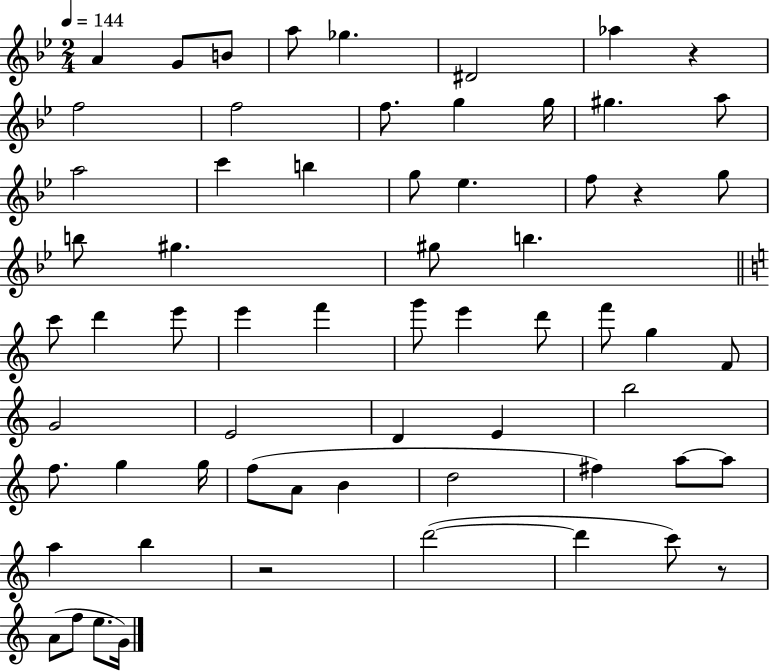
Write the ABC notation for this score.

X:1
T:
M:2/4
L:1/8
Q:1/4=144
K:Bb
A2 G =B | a _g3 | ^D4 | _a2 z2 |
f4 | f4 | f3/2 g2 g/2 | ^g3 a |
a4 | c'2 =b2 | g e3 | f z2 g |
=b ^g3 | ^g =b3 ||
K:Am
c' d'2 e' | e'2 f'2 | g' e'2 d' | f' g2 F |
G4 | E4 | D2 E2 | b4 |
f3/2 g2 g/2 | (f A B2 | d4 | ^f2) a- a |
a2 b2 | z4 | (d'4- | d'2 c') z |
(A f e3/2 G/2) |]